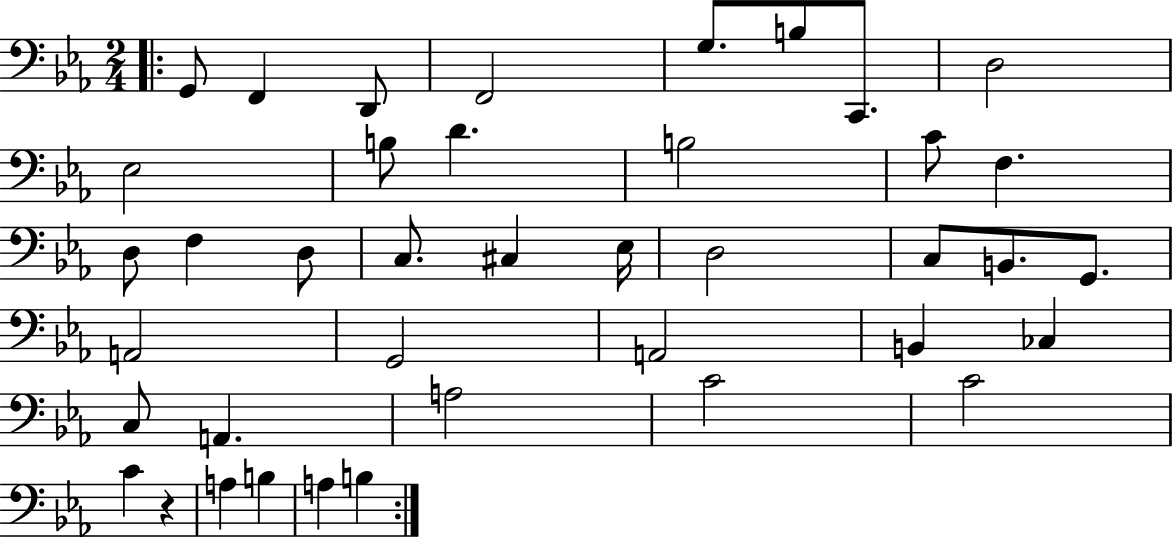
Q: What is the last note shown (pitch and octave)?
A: B3